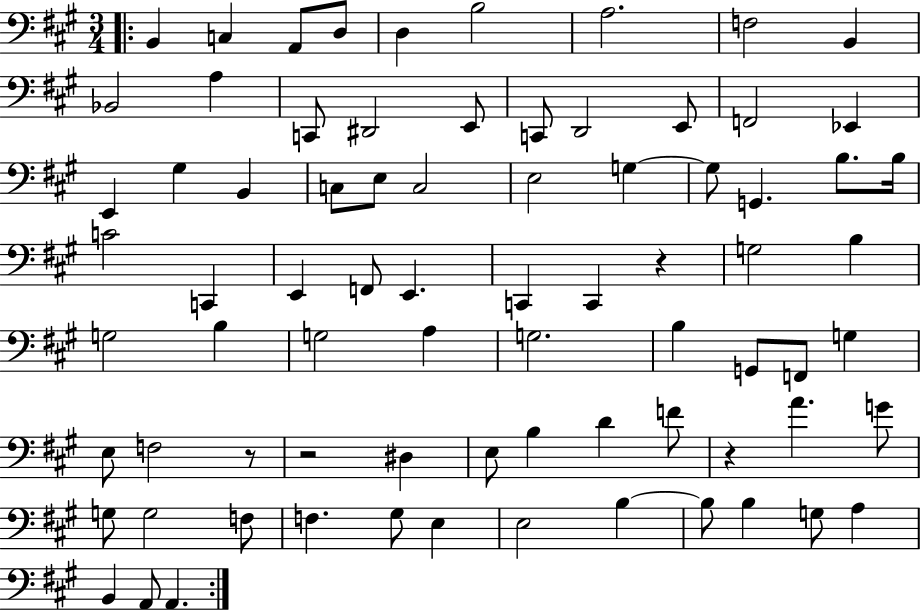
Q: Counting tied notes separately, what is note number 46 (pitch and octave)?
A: B3